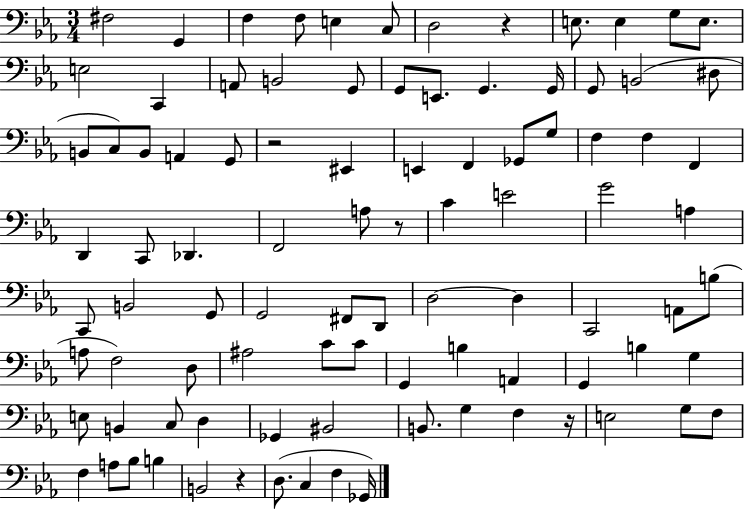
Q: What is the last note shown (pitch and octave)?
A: Gb2